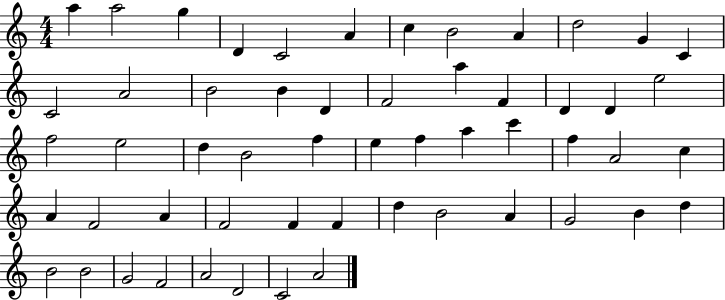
X:1
T:
M:4/4
L:1/8
K:C
a2 a4 g2 | D2 C4 A2 | c2 B4 A2 | d4 G2 C2 |
C4 A4 | B4 B2 D2 | F4 a2 F2 | D2 D2 e4 |
f4 e4 | d2 B4 f2 | e2 f2 a2 c'2 | f2 A4 c2 |
A2 F4 A2 | F4 F2 F2 | d2 B4 A2 | G4 B2 d2 |
B4 B4 | G4 F4 | A4 D4 | C4 A4 |]